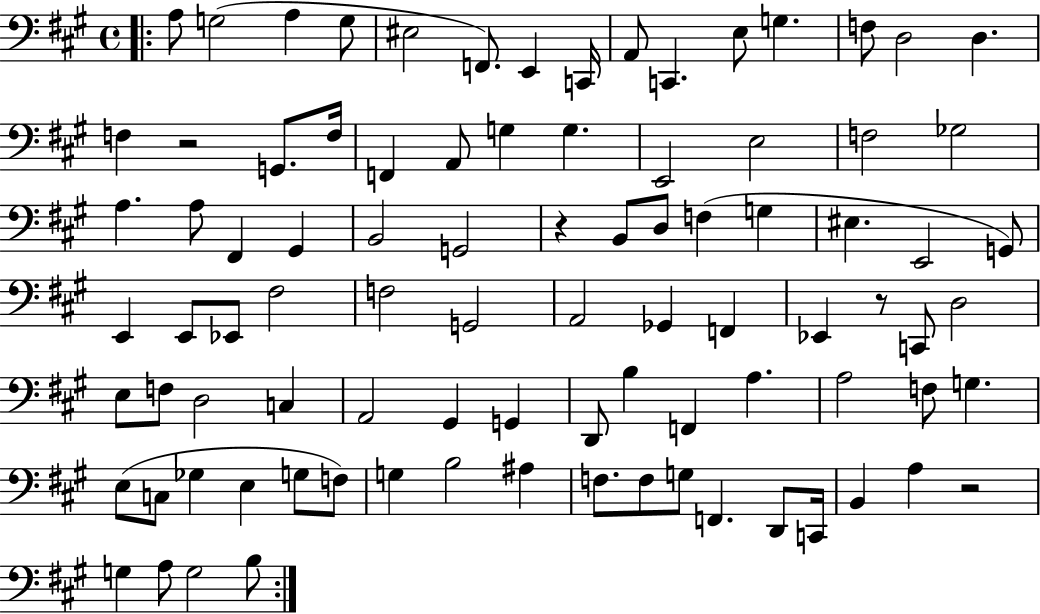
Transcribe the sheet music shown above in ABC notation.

X:1
T:
M:C
L:1/8
K:A clef=bass
|: A, (=G,4 A,2 =G, | ^E,4 =F,,3/2) =E,,2 =C,,/2 | A,, =C,,3 E, =G,3 | =F, D,4 D,3 |
=F,2 z4 =G,,3/2 =F,/2 | =F,,2 A,, =G,2 =G,3 | E,,4 E,4 | =F,4 _G,4 |
A,3 A, F,,2 G,,2 | B,,4 =G,,4 | z2 B,, D, (=F,2 =G,2 | ^E,3 =E,,4 =G,,) |
E,,2 E,, _E,, F,4 | =F,4 =G,,4 | A,,4 _G,,2 =F,,2 | _E,,2 z =C,, D,4 |
E, =F, D,4 =C,2 | A,,4 G,,2 =G,,2 | D,, B,2 =F,,2 A,3 | A,4 =F, =G,3 |
(E, =C, _G,2 E,2 =G, =F,) | =G,2 B,4 ^A,2 | =F,3/2 =F, =G, =F,,3 D,, =C,,/2 | B,,2 A,2 z4 |
=G,2 A, =G,4 B, :|